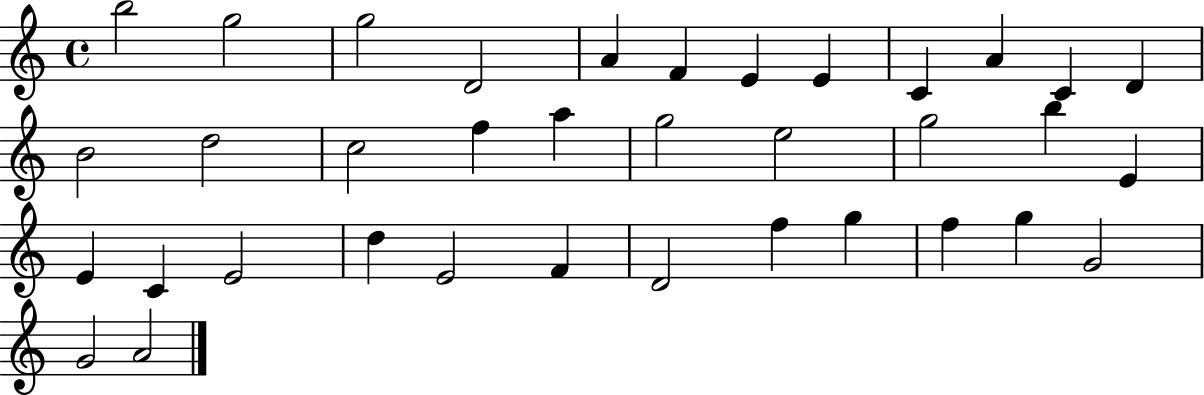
B5/h G5/h G5/h D4/h A4/q F4/q E4/q E4/q C4/q A4/q C4/q D4/q B4/h D5/h C5/h F5/q A5/q G5/h E5/h G5/h B5/q E4/q E4/q C4/q E4/h D5/q E4/h F4/q D4/h F5/q G5/q F5/q G5/q G4/h G4/h A4/h